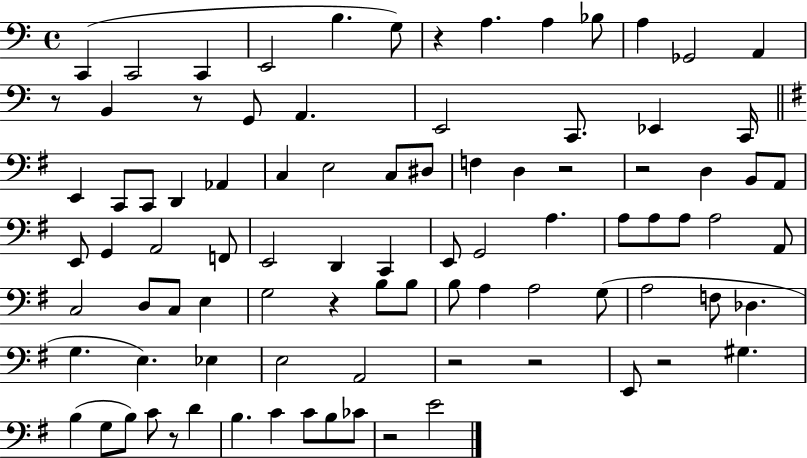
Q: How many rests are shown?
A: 11